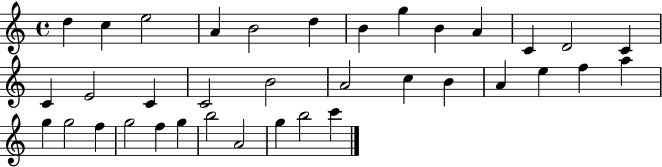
{
  \clef treble
  \time 4/4
  \defaultTimeSignature
  \key c \major
  d''4 c''4 e''2 | a'4 b'2 d''4 | b'4 g''4 b'4 a'4 | c'4 d'2 c'4 | \break c'4 e'2 c'4 | c'2 b'2 | a'2 c''4 b'4 | a'4 e''4 f''4 a''4 | \break g''4 g''2 f''4 | g''2 f''4 g''4 | b''2 a'2 | g''4 b''2 c'''4 | \break \bar "|."
}